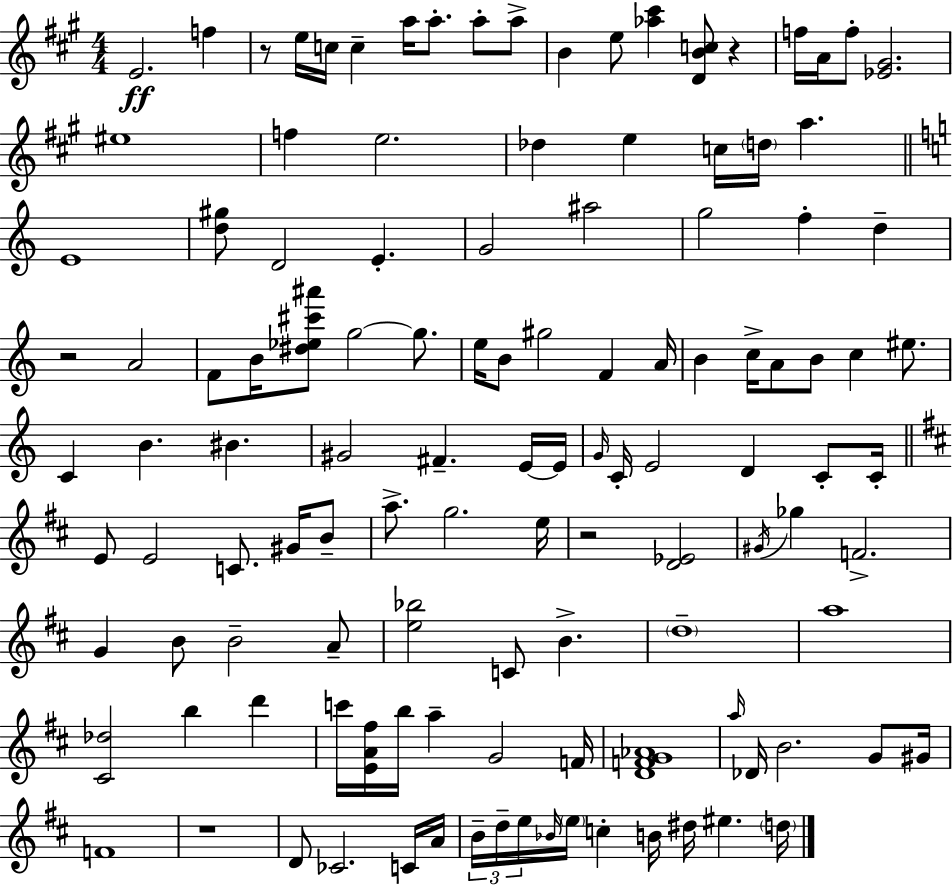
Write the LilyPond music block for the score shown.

{
  \clef treble
  \numericTimeSignature
  \time 4/4
  \key a \major
  e'2.\ff f''4 | r8 e''16 c''16 c''4-- a''16 a''8.-. a''8-. a''8-> | b'4 e''8 <aes'' cis'''>4 <d' b' c''>8 r4 | f''16 a'16 f''8-. <ees' gis'>2. | \break eis''1 | f''4 e''2. | des''4 e''4 c''16 \parenthesize d''16 a''4. | \bar "||" \break \key a \minor e'1 | <d'' gis''>8 d'2 e'4.-. | g'2 ais''2 | g''2 f''4-. d''4-- | \break r2 a'2 | f'8 b'16 <dis'' ees'' cis''' ais'''>8 g''2~ g''8. | e''16 b'8 gis''2 f'4 a'16 | b'4 c''16-> a'8 b'8 c''4 eis''8. | \break c'4 b'4. bis'4. | gis'2 fis'4.-- e'16~ e'16 | \grace { g'16 } c'16-. e'2 d'4 c'8-. c'16-. | \bar "||" \break \key b \minor e'8 e'2 c'8. gis'16 b'8-- | a''8.-> g''2. e''16 | r2 <d' ees'>2 | \acciaccatura { gis'16 } ges''4 f'2.-> | \break g'4 b'8 b'2-- a'8-- | <e'' bes''>2 c'8 b'4.-> | \parenthesize d''1-- | a''1 | \break <cis' des''>2 b''4 d'''4 | c'''16 <e' a' fis''>16 b''16 a''4-- g'2 f'16 | <d' f' g' aes'>1 | \grace { a''16 } des'16 b'2. g'8 gis'16 | \break f'1 | r1 | d'8 ces'2. c'16 a'16 | \tuplet 3/2 { b'16-- d''16-- e''16 } \grace { bes'16 } \parenthesize e''16 c''4-. b'16 dis''16 eis''4. \parenthesize d''16 | \break \bar "|."
}